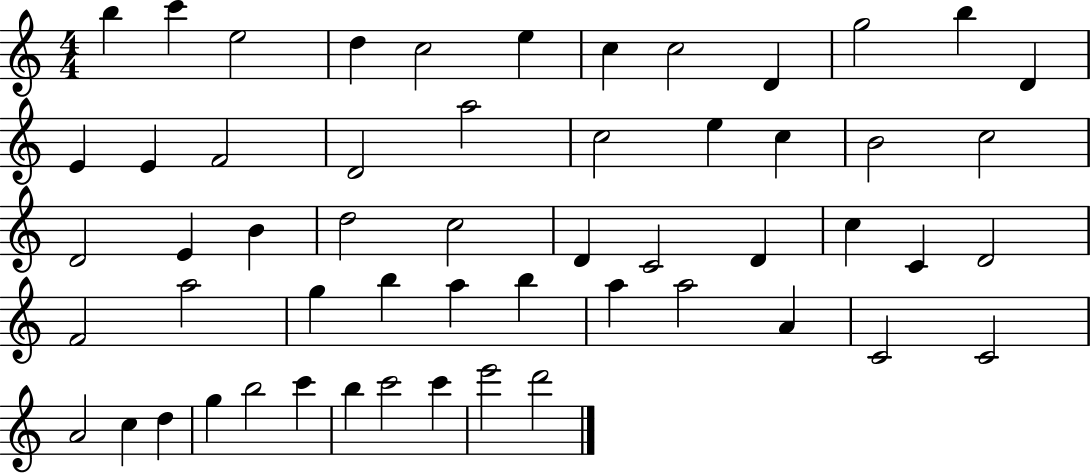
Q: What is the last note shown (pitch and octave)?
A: D6